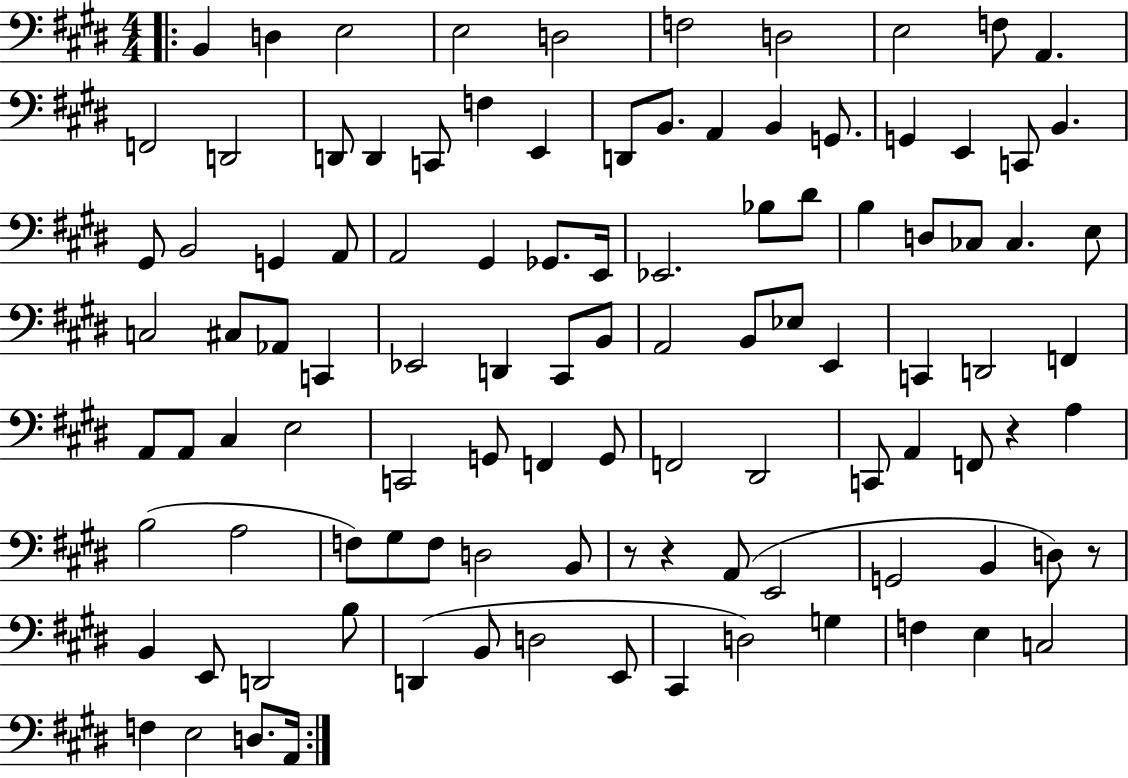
B2/q D3/q E3/h E3/h D3/h F3/h D3/h E3/h F3/e A2/q. F2/h D2/h D2/e D2/q C2/e F3/q E2/q D2/e B2/e. A2/q B2/q G2/e. G2/q E2/q C2/e B2/q. G#2/e B2/h G2/q A2/e A2/h G#2/q Gb2/e. E2/s Eb2/h. Bb3/e D#4/e B3/q D3/e Cb3/e Cb3/q. E3/e C3/h C#3/e Ab2/e C2/q Eb2/h D2/q C#2/e B2/e A2/h B2/e Eb3/e E2/q C2/q D2/h F2/q A2/e A2/e C#3/q E3/h C2/h G2/e F2/q G2/e F2/h D#2/h C2/e A2/q F2/e R/q A3/q B3/h A3/h F3/e G#3/e F3/e D3/h B2/e R/e R/q A2/e E2/h G2/h B2/q D3/e R/e B2/q E2/e D2/h B3/e D2/q B2/e D3/h E2/e C#2/q D3/h G3/q F3/q E3/q C3/h F3/q E3/h D3/e. A2/s